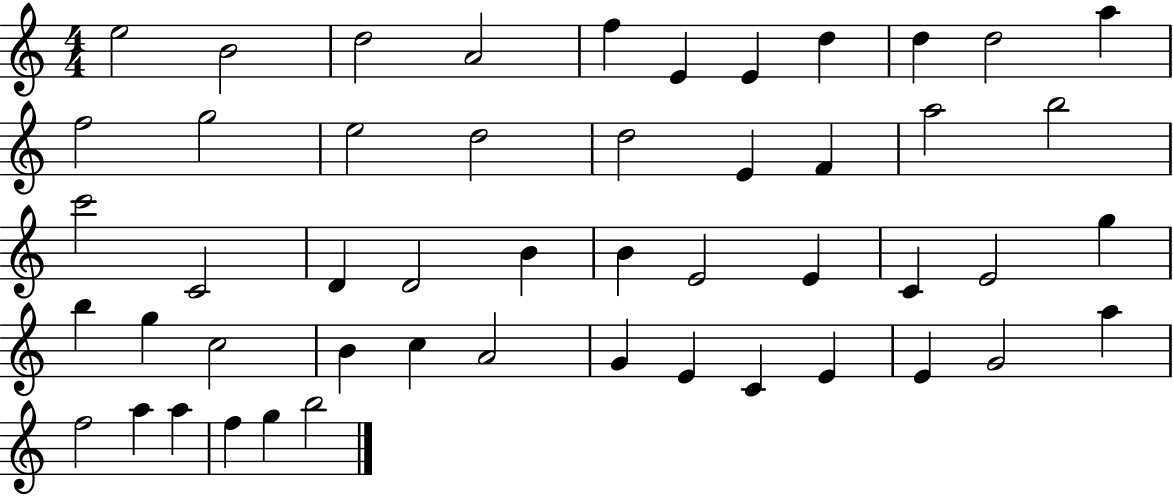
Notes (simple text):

E5/h B4/h D5/h A4/h F5/q E4/q E4/q D5/q D5/q D5/h A5/q F5/h G5/h E5/h D5/h D5/h E4/q F4/q A5/h B5/h C6/h C4/h D4/q D4/h B4/q B4/q E4/h E4/q C4/q E4/h G5/q B5/q G5/q C5/h B4/q C5/q A4/h G4/q E4/q C4/q E4/q E4/q G4/h A5/q F5/h A5/q A5/q F5/q G5/q B5/h